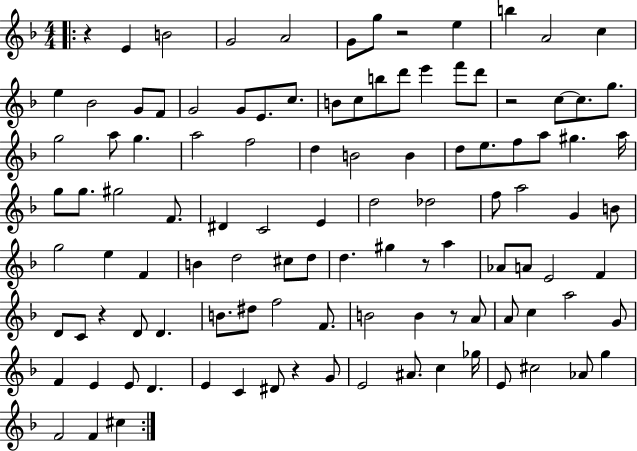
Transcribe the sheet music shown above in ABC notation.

X:1
T:
M:4/4
L:1/8
K:F
|: z2 E2 =B4 | G4 A4 | G g z4 e2 | =b2 A4 c2 |
e2 B4 G F | G4 G E3/2 c3/2 | =B c =b d' e'2 f' d' | z4 c- c3/2 g3/2 |
g4 a g3 | a4 f4 | d2 =B4 =B2 | d e3/2 f a ^g3 a/2 |
g g3/2 ^g4 F3/2 | ^D2 C4 E2 | d4 _d4 | f a4 G2 =B |
g4 e2 F2 | =B2 d4 ^c d | d3 ^g2 z a2 | _A =A E4 F2 |
D C z2 D D3 | =B3/2 ^d f4 F3/2 | =B4 =B2 z A | A c2 a4 G |
F2 E2 E D3 | E2 C2 ^D z2 G | E4 ^A3/2 c2 _g/2 | E ^c4 _A g2 |
F4 F2 ^c2 :|